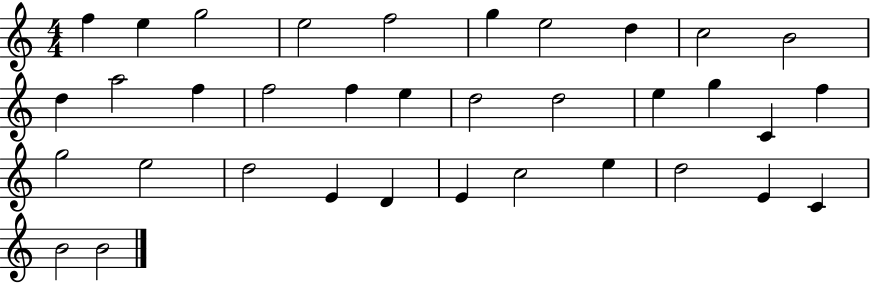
{
  \clef treble
  \numericTimeSignature
  \time 4/4
  \key c \major
  f''4 e''4 g''2 | e''2 f''2 | g''4 e''2 d''4 | c''2 b'2 | \break d''4 a''2 f''4 | f''2 f''4 e''4 | d''2 d''2 | e''4 g''4 c'4 f''4 | \break g''2 e''2 | d''2 e'4 d'4 | e'4 c''2 e''4 | d''2 e'4 c'4 | \break b'2 b'2 | \bar "|."
}